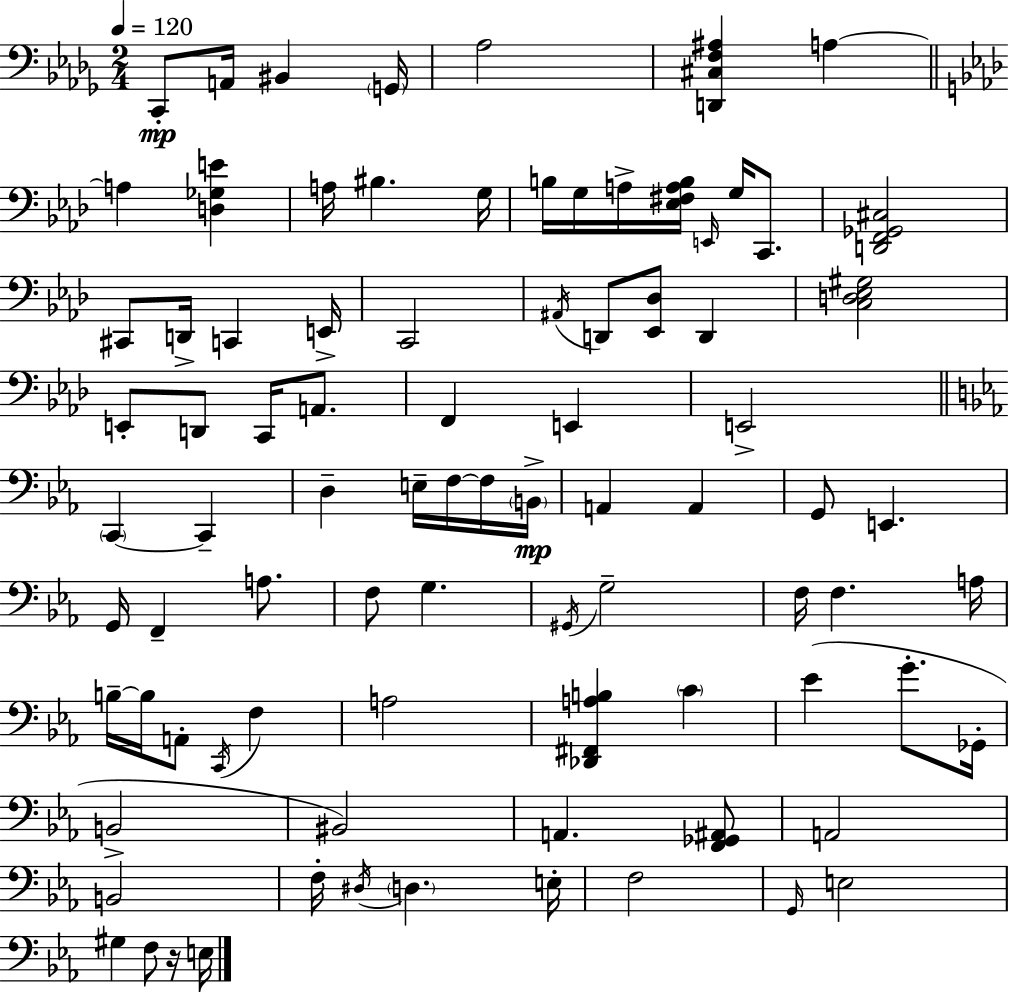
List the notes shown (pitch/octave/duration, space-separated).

C2/e A2/s B#2/q G2/s Ab3/h [D2,C#3,F3,A#3]/q A3/q A3/q [D3,Gb3,E4]/q A3/s B#3/q. G3/s B3/s G3/s A3/s [Eb3,F#3,A3,B3]/s {E2/s} G3/s C2/e. [D2,F2,Gb2,C#3]/h C#2/e D2/s C2/q E2/s C2/h {A#2/s} D2/e [Eb2,Db3]/e D2/q [C3,D3,Eb3,G#3]/h E2/e D2/e C2/s A2/e. F2/q E2/q E2/h C2/q C2/q D3/q E3/s F3/s F3/s B2/s A2/q A2/q G2/e E2/q. G2/s F2/q A3/e. F3/e G3/q. {G#2/s} G3/h F3/s F3/q. A3/s B3/s B3/s A2/e {C2/s} F3/q A3/h [Db2,F#2,A3,B3]/q C4/q Eb4/q G4/e. Gb2/s B2/h B#2/h A2/q. [F2,Gb2,A#2]/e A2/h B2/h F3/s {D#3/s} D3/q. E3/s F3/h {G2/s} E3/h G#3/q F3/e R/s E3/s